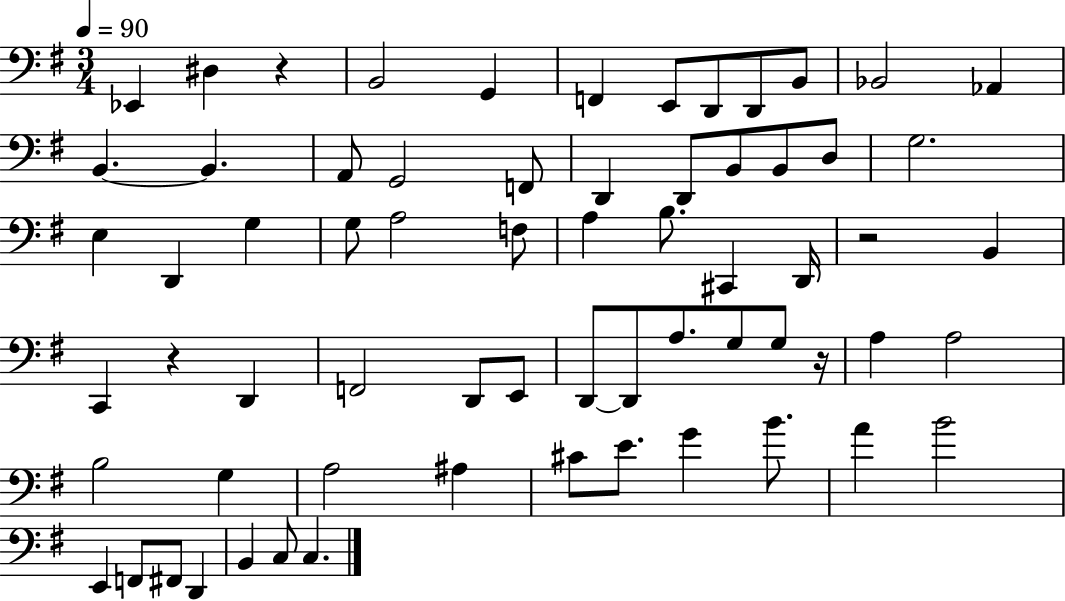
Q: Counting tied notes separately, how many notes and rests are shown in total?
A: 66